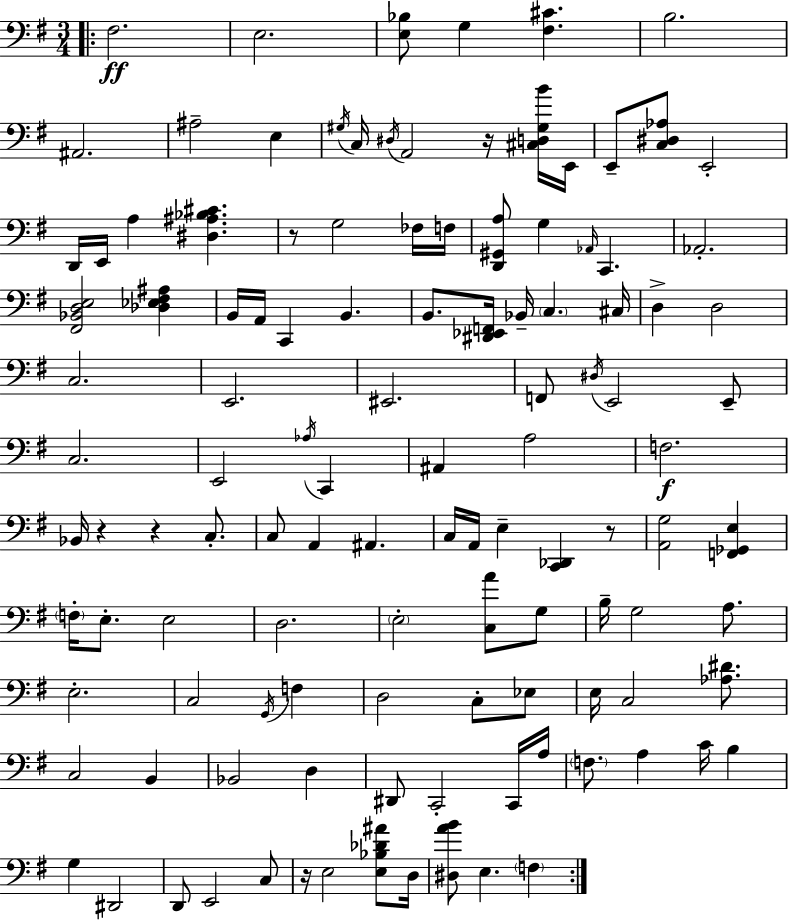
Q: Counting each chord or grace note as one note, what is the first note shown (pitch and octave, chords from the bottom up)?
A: F#3